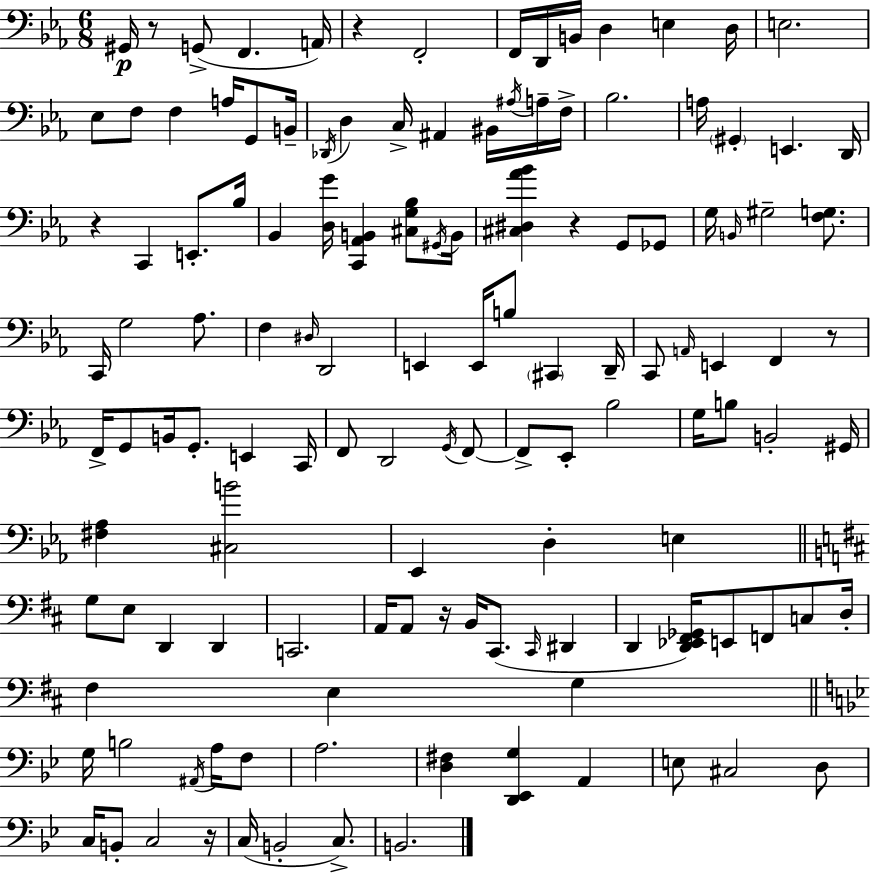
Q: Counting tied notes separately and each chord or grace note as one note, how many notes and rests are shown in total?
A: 130